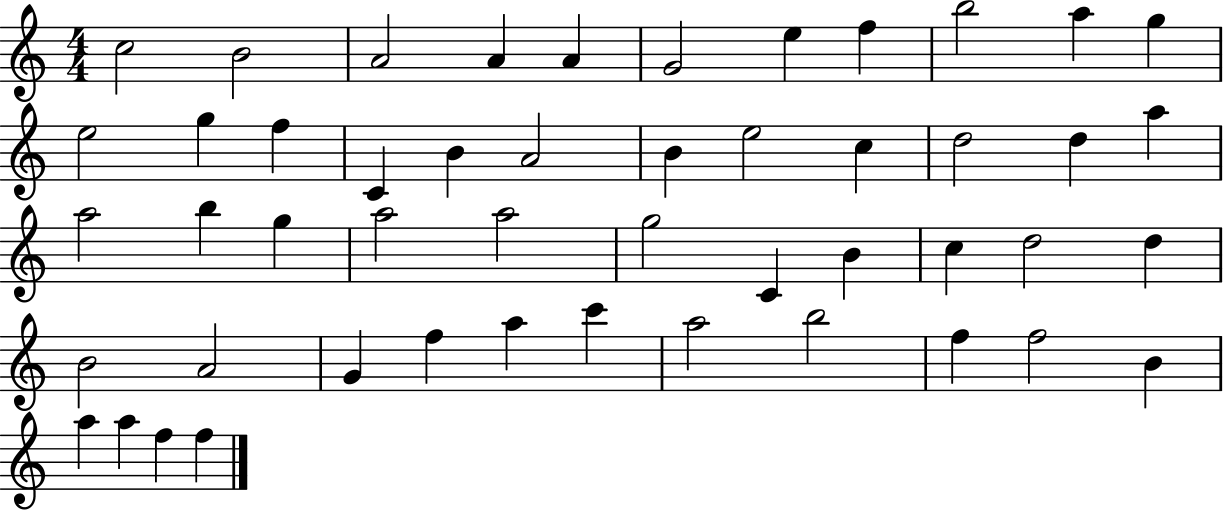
{
  \clef treble
  \numericTimeSignature
  \time 4/4
  \key c \major
  c''2 b'2 | a'2 a'4 a'4 | g'2 e''4 f''4 | b''2 a''4 g''4 | \break e''2 g''4 f''4 | c'4 b'4 a'2 | b'4 e''2 c''4 | d''2 d''4 a''4 | \break a''2 b''4 g''4 | a''2 a''2 | g''2 c'4 b'4 | c''4 d''2 d''4 | \break b'2 a'2 | g'4 f''4 a''4 c'''4 | a''2 b''2 | f''4 f''2 b'4 | \break a''4 a''4 f''4 f''4 | \bar "|."
}